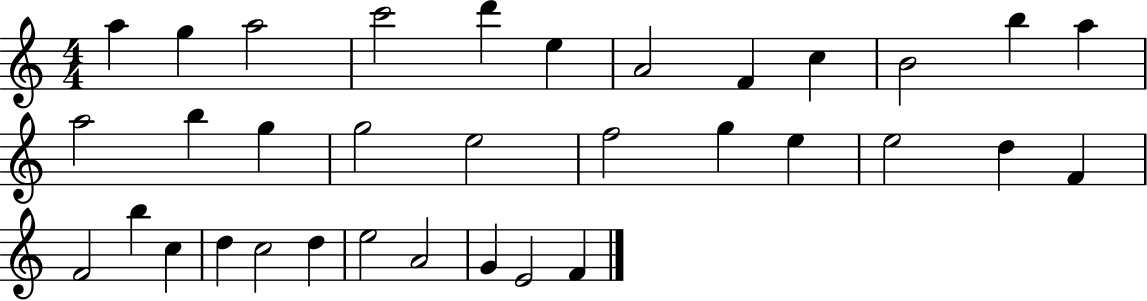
X:1
T:
M:4/4
L:1/8
K:C
a2 g2 a4 | c'4 d'2 e2 | A4 F2 c2 | B4 b2 a2 |
a4 b2 g2 | g4 e4 | f4 g2 e2 | e4 d2 F2 |
F4 b2 c2 | d2 c4 d2 | e4 A4 | G2 E4 F2 |]